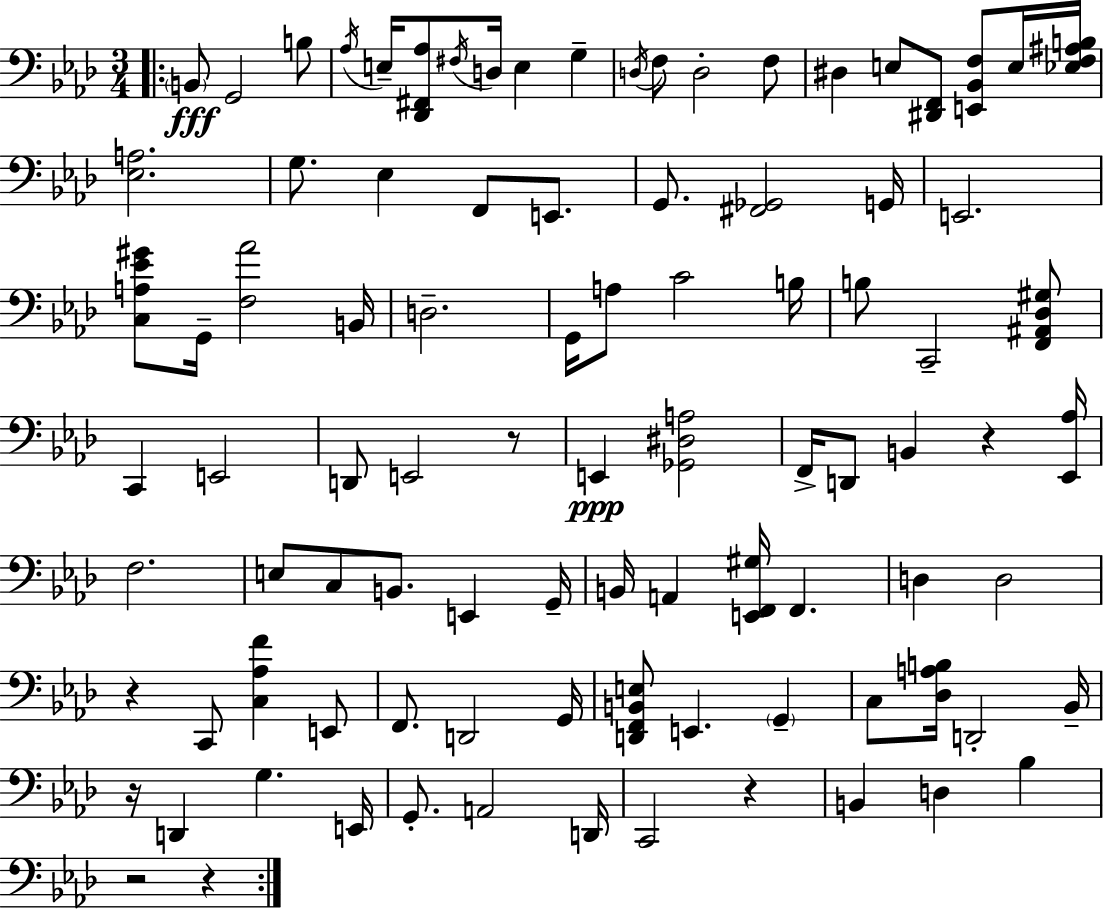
B2/e G2/h B3/e {Ab3/s} E3/s [Db2,F#2,Ab3]/e {F#3/s} D3/s E3/q G3/q {D3/s} F3/e D3/h F3/e D#3/q E3/e [D#2,F2]/e [E2,Bb2,F3]/e E3/s [Eb3,F3,A#3,B3]/s [Eb3,A3]/h. G3/e. Eb3/q F2/e E2/e. G2/e. [F#2,Gb2]/h G2/s E2/h. [C3,A3,Eb4,G#4]/e G2/s [F3,Ab4]/h B2/s D3/h. G2/s A3/e C4/h B3/s B3/e C2/h [F2,A#2,Db3,G#3]/e C2/q E2/h D2/e E2/h R/e E2/q [Gb2,D#3,A3]/h F2/s D2/e B2/q R/q [Eb2,Ab3]/s F3/h. E3/e C3/e B2/e. E2/q G2/s B2/s A2/q [E2,F2,G#3]/s F2/q. D3/q D3/h R/q C2/e [C3,Ab3,F4]/q E2/e F2/e. D2/h G2/s [D2,F2,B2,E3]/e E2/q. G2/q C3/e [Db3,A3,B3]/s D2/h Bb2/s R/s D2/q G3/q. E2/s G2/e. A2/h D2/s C2/h R/q B2/q D3/q Bb3/q R/h R/q